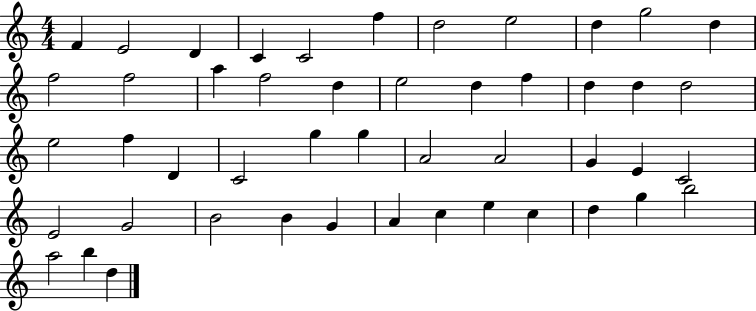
X:1
T:
M:4/4
L:1/8
K:C
F2 E4 D2 | C2 C4 f2 | d4 e4 | d2 g4 d2 |
f4 f4 | a2 f4 d2 | e4 d2 f2 | d2 d2 d4 |
e4 f2 D2 | C4 g2 g2 | A4 A4 | G2 E2 C4 |
E4 G4 | B4 B2 G2 | A2 c2 e2 c2 | d2 g2 b4 |
a4 b2 d2 |]